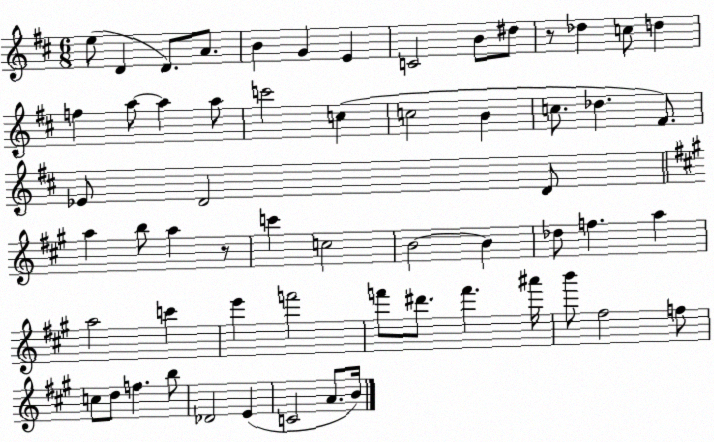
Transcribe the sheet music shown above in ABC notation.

X:1
T:
M:6/8
L:1/8
K:D
(e D2 D3/2) A3/2 | B2 G2 E2 | =C4 B ^d | z _d2 =c =d2 |
=f2 a- a2 a | =c'4 (=c2 | =c4 B2 | =c3/2 _d3 F3/2) |
_E D4 D ||
K:A
a2 b a2 z | =c'2 =c4 | B4- B2 | _d =f3 a2 |
a4 =c'2 | e'2 =f'4 | =f' ^d'3/2 =f'3 ^a'/2 | b' f4 =f |
=c d =f3 b | _D4 (E2 | =C4 A3/2 B/2) |]